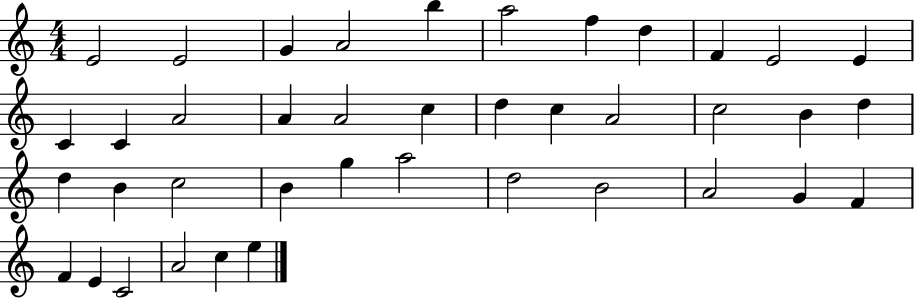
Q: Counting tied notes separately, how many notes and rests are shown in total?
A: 40